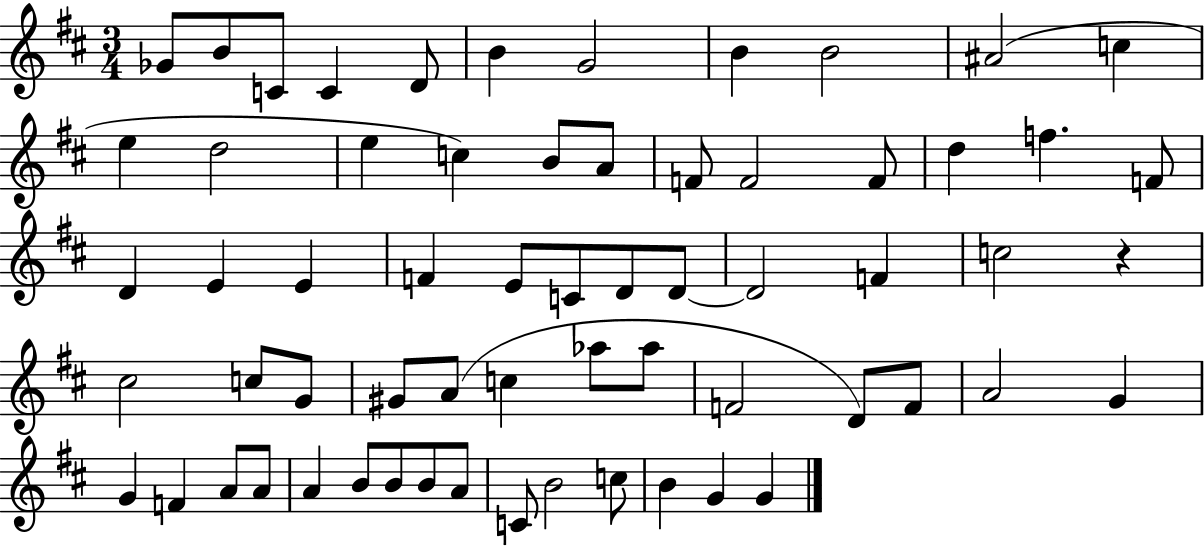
X:1
T:
M:3/4
L:1/8
K:D
_G B =C =C2 D | B2 G4 | B2 B4 | (^A4 =c2 |
e2 d4 | e2 =c2) B A | =F =F4 =F | d2 =f3 =F |
D2 E2 E2 | =F2 E =C D D- | D4 =F2 | =c4 z2 |
c4 =c G | ^G (A =c2 _a _a | =F4 D) =F | A4 G2 |
G2 =F2 A A | A2 B B B A | =C B4 =c | B2 G2 G2 |]